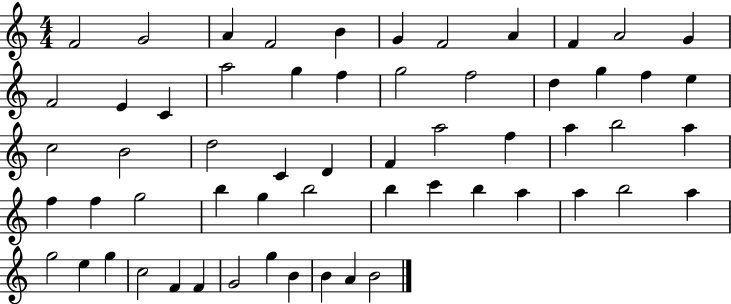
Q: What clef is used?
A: treble